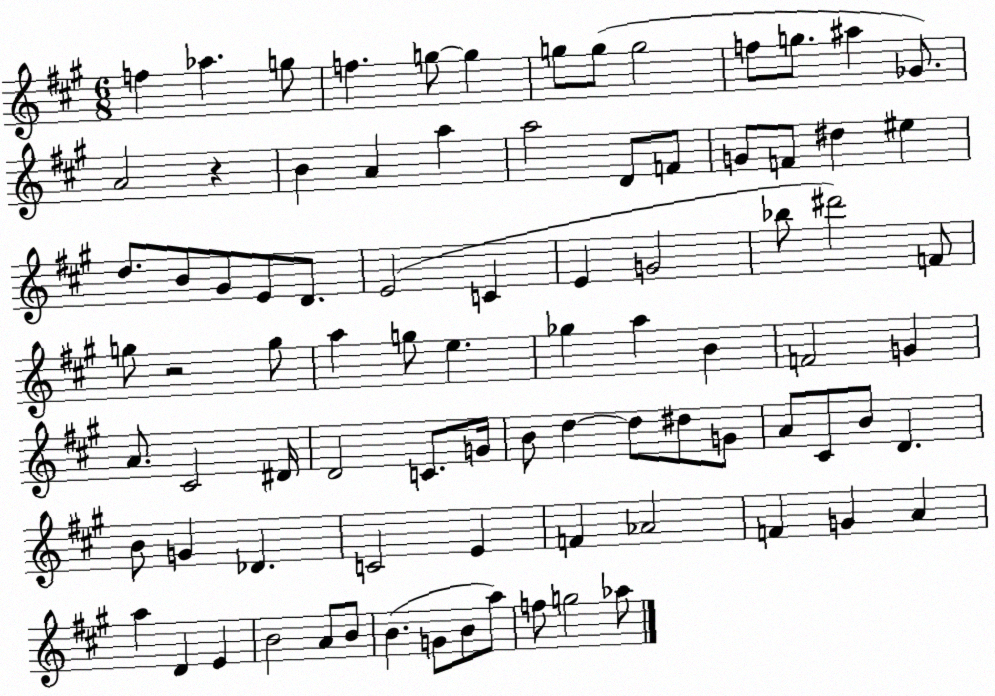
X:1
T:
M:6/8
L:1/8
K:A
=f2 _a3 =g | =f3 =g- =g2 | =g (=g =g4 | =f =g3/2 ^a2 _G3/2) |
A4 z2 | B2 A2 a2 | a4 D =F | =G =F ^d2 ^e2 |
d3/2 B G E D3/2 | (E4 =C2 | E2 =G4 | _b ^d'4) =F |
=g z4 =g | a2 =g e3 | _g2 a2 B2 | =F4 =G2 |
A3/2 C4 ^D/2 | D4 =C3/2 =G/2 | B d2- d ^d =G | A C B D3 |
B =G2 _D3 | =C4 E2 | =F2 _A4 | =F2 =G2 A2 |
a2 D2 E2 | B4 A B | (B3 =G B a) | =f =g4 _a |]